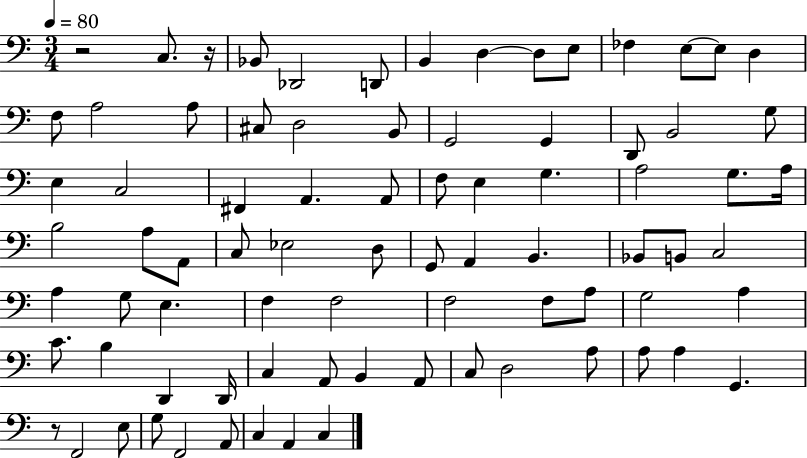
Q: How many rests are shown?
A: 3